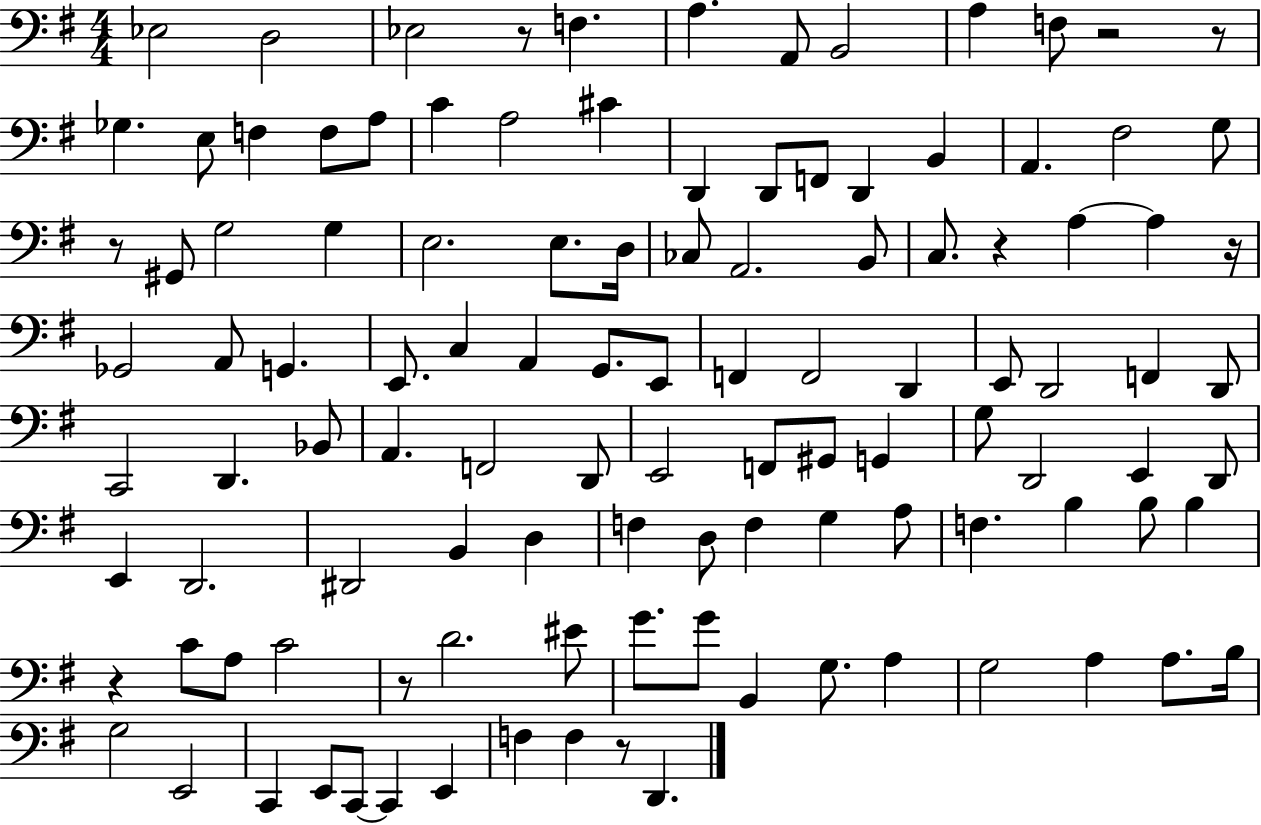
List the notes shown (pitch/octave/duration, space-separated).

Eb3/h D3/h Eb3/h R/e F3/q. A3/q. A2/e B2/h A3/q F3/e R/h R/e Gb3/q. E3/e F3/q F3/e A3/e C4/q A3/h C#4/q D2/q D2/e F2/e D2/q B2/q A2/q. F#3/h G3/e R/e G#2/e G3/h G3/q E3/h. E3/e. D3/s Cb3/e A2/h. B2/e C3/e. R/q A3/q A3/q R/s Gb2/h A2/e G2/q. E2/e. C3/q A2/q G2/e. E2/e F2/q F2/h D2/q E2/e D2/h F2/q D2/e C2/h D2/q. Bb2/e A2/q. F2/h D2/e E2/h F2/e G#2/e G2/q G3/e D2/h E2/q D2/e E2/q D2/h. D#2/h B2/q D3/q F3/q D3/e F3/q G3/q A3/e F3/q. B3/q B3/e B3/q R/q C4/e A3/e C4/h R/e D4/h. E#4/e G4/e. G4/e B2/q G3/e. A3/q G3/h A3/q A3/e. B3/s G3/h E2/h C2/q E2/e C2/e C2/q E2/q F3/q F3/q R/e D2/q.